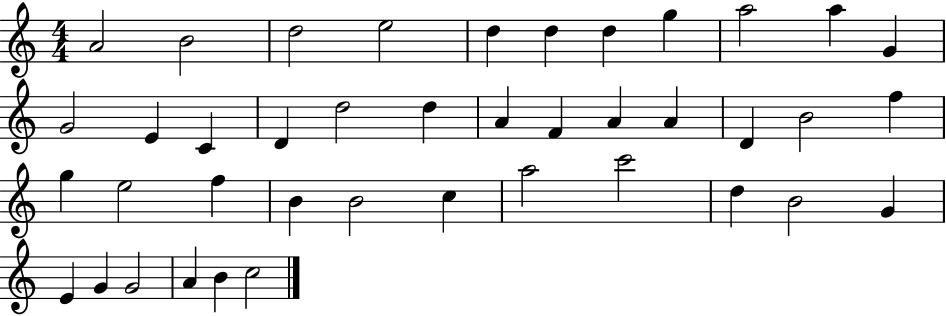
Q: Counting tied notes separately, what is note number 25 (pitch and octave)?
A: G5